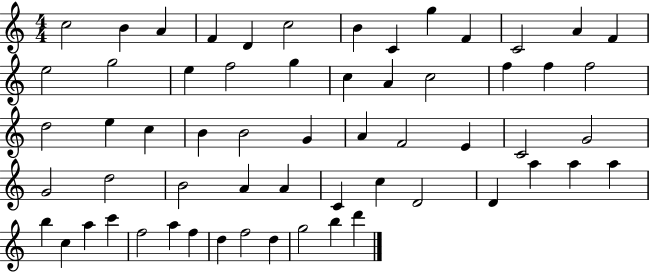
X:1
T:
M:4/4
L:1/8
K:C
c4 B2 A2 | F2 D2 c4 | B2 C2 g2 F2 | C4 A2 F2 |
e4 g4 | e2 f4 g2 | c2 A2 c4 | f2 f2 f4 |
d4 e2 c2 | B2 B4 G2 | A2 F4 E2 | C4 G4 |
G4 d4 | B4 A2 A2 | C2 c2 D4 | D2 a2 a2 a2 |
b2 c2 a2 c'2 | f4 a2 f2 | d2 f4 d2 | g4 b2 d'2 |]